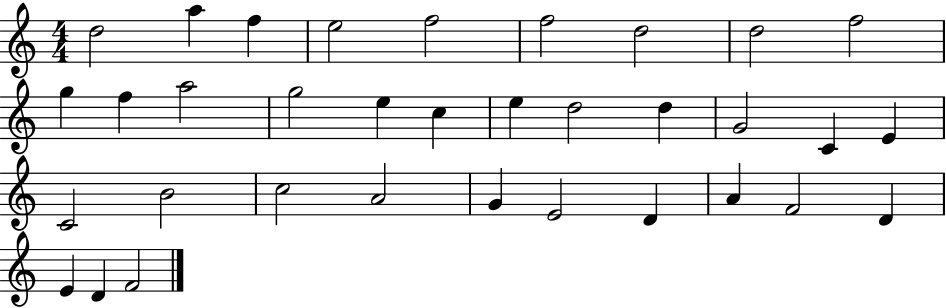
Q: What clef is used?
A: treble